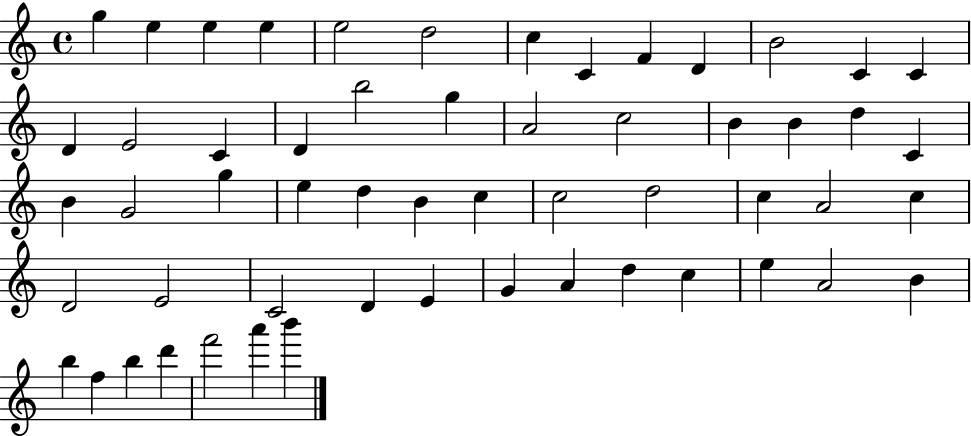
{
  \clef treble
  \time 4/4
  \defaultTimeSignature
  \key c \major
  g''4 e''4 e''4 e''4 | e''2 d''2 | c''4 c'4 f'4 d'4 | b'2 c'4 c'4 | \break d'4 e'2 c'4 | d'4 b''2 g''4 | a'2 c''2 | b'4 b'4 d''4 c'4 | \break b'4 g'2 g''4 | e''4 d''4 b'4 c''4 | c''2 d''2 | c''4 a'2 c''4 | \break d'2 e'2 | c'2 d'4 e'4 | g'4 a'4 d''4 c''4 | e''4 a'2 b'4 | \break b''4 f''4 b''4 d'''4 | f'''2 a'''4 b'''4 | \bar "|."
}